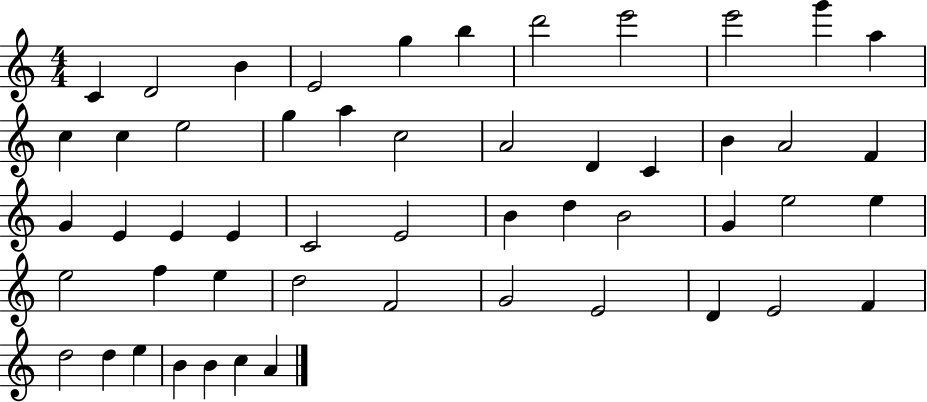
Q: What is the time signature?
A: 4/4